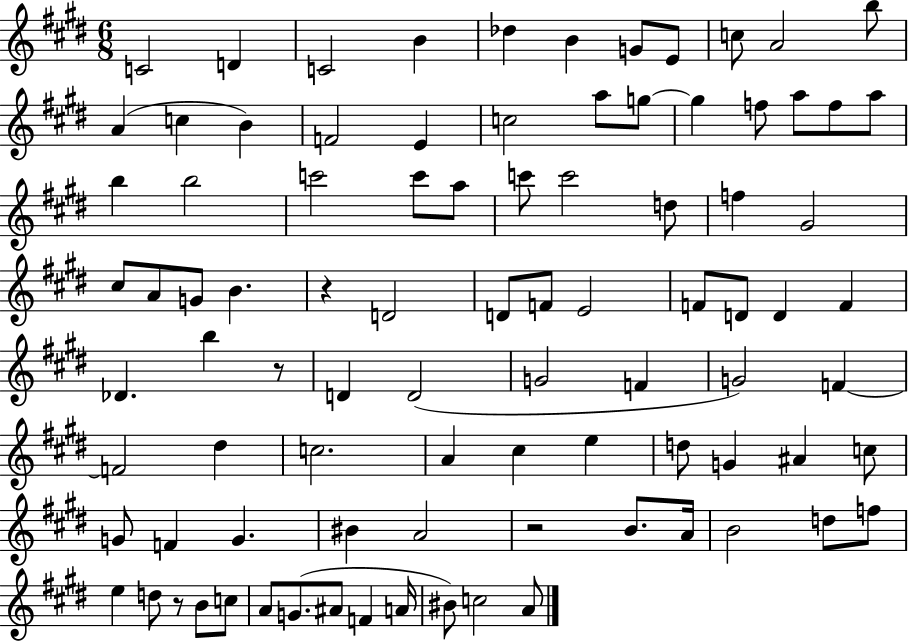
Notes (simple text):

C4/h D4/q C4/h B4/q Db5/q B4/q G4/e E4/e C5/e A4/h B5/e A4/q C5/q B4/q F4/h E4/q C5/h A5/e G5/e G5/q F5/e A5/e F5/e A5/e B5/q B5/h C6/h C6/e A5/e C6/e C6/h D5/e F5/q G#4/h C#5/e A4/e G4/e B4/q. R/q D4/h D4/e F4/e E4/h F4/e D4/e D4/q F4/q Db4/q. B5/q R/e D4/q D4/h G4/h F4/q G4/h F4/q F4/h D#5/q C5/h. A4/q C#5/q E5/q D5/e G4/q A#4/q C5/e G4/e F4/q G4/q. B#4/q A4/h R/h B4/e. A4/s B4/h D5/e F5/e E5/q D5/e R/e B4/e C5/e A4/e G4/e. A#4/e F4/q A4/s B#4/e C5/h A4/e